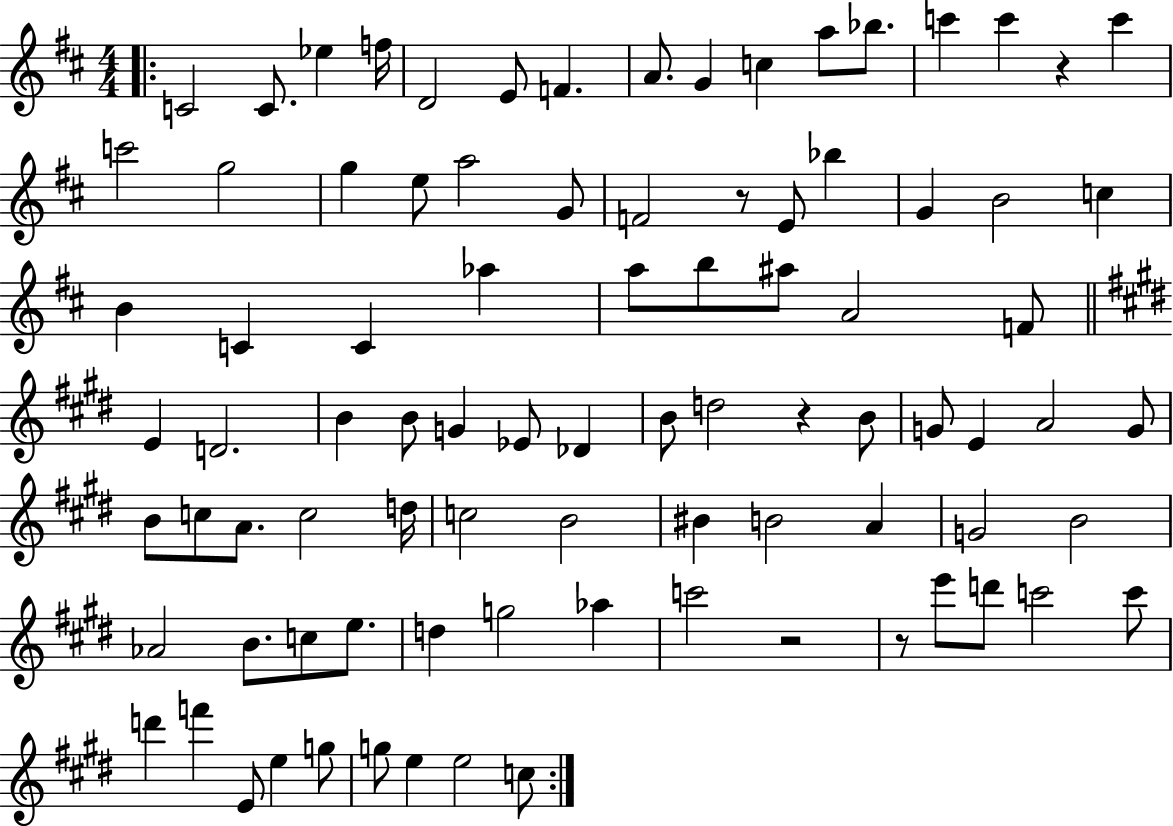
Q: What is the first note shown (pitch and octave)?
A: C4